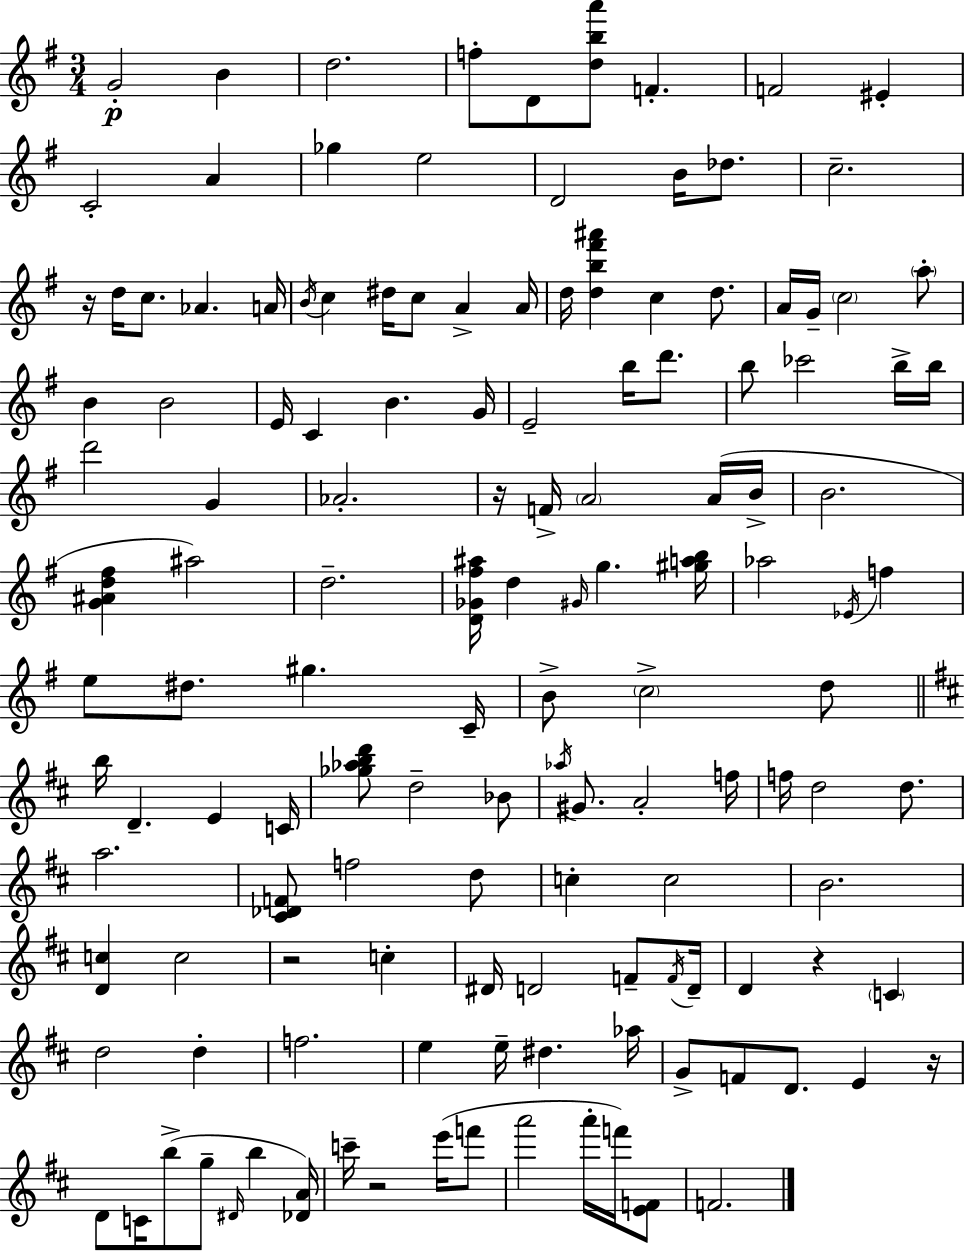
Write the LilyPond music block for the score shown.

{
  \clef treble
  \numericTimeSignature
  \time 3/4
  \key g \major
  g'2-.\p b'4 | d''2. | f''8-. d'8 <d'' b'' a'''>8 f'4.-. | f'2 eis'4-. | \break c'2-. a'4 | ges''4 e''2 | d'2 b'16 des''8. | c''2.-- | \break r16 d''16 c''8. aes'4. a'16 | \acciaccatura { b'16 } c''4 dis''16 c''8 a'4-> a'16 | d''16 <d'' b'' fis''' ais'''>4 c''4 d''8. | a'16 g'16-- \parenthesize c''2 \parenthesize a''8-. | \break b'4 b'2 | e'16 c'4 b'4. g'16 | e'2-- b''16 d'''8. | b''8 ces'''2 b''16-> b''16 | \break d'''2 g'4 | aes'2.-. | r16 f'16-> \parenthesize a'2 a'16( b'16-> | b'2. | \break <g' ais' d'' fis''>4 ais''2) | d''2.-- | <d' ges' fis'' ais''>16 d''4 \grace { gis'16 } g''4. <gis'' a'' b''>16 | aes''2 \acciaccatura { ees'16 } f''4 | \break e''8 dis''8. gis''4. c'16-- | b'8-> \parenthesize c''2-> d''8 | \bar "||" \break \key b \minor b''16 d'4.-- e'4 c'16 | <ges'' aes'' b'' d'''>8 d''2-- bes'8 | \acciaccatura { aes''16 } gis'8. a'2-. f''16 | f''16 d''2 d''8. | \break a''2. | <cis' des' f'>8 f''2 d''8 | c''4-. c''2 | b'2. | \break <d' c''>4 c''2 | r2 c''4-. | dis'16 d'2 f'8-- \acciaccatura { f'16 } d'16-- | d'4 r4 \parenthesize c'4 | \break d''2 d''4-. | f''2. | e''4 e''16-- dis''4. aes''16 | g'8-> f'8 d'8. e'4 r16 | \break d'8 c'16 b''8->( g''8-- \grace { dis'16 } b''4 <des' a'>16) | c'''16-- r2 e'''16( f'''8 | a'''2 a'''16-. f'''16) <e' f'>8 | f'2. | \break \bar "|."
}